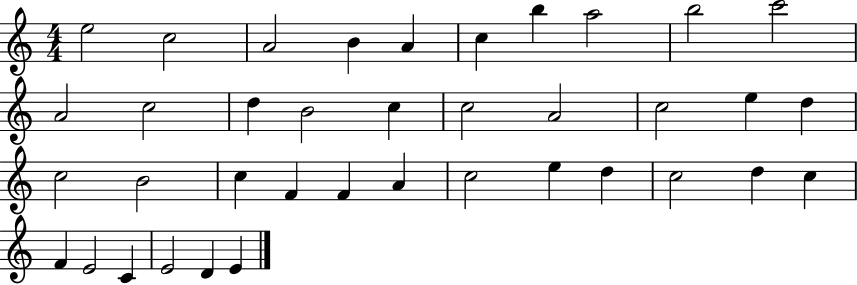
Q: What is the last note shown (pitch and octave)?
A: E4